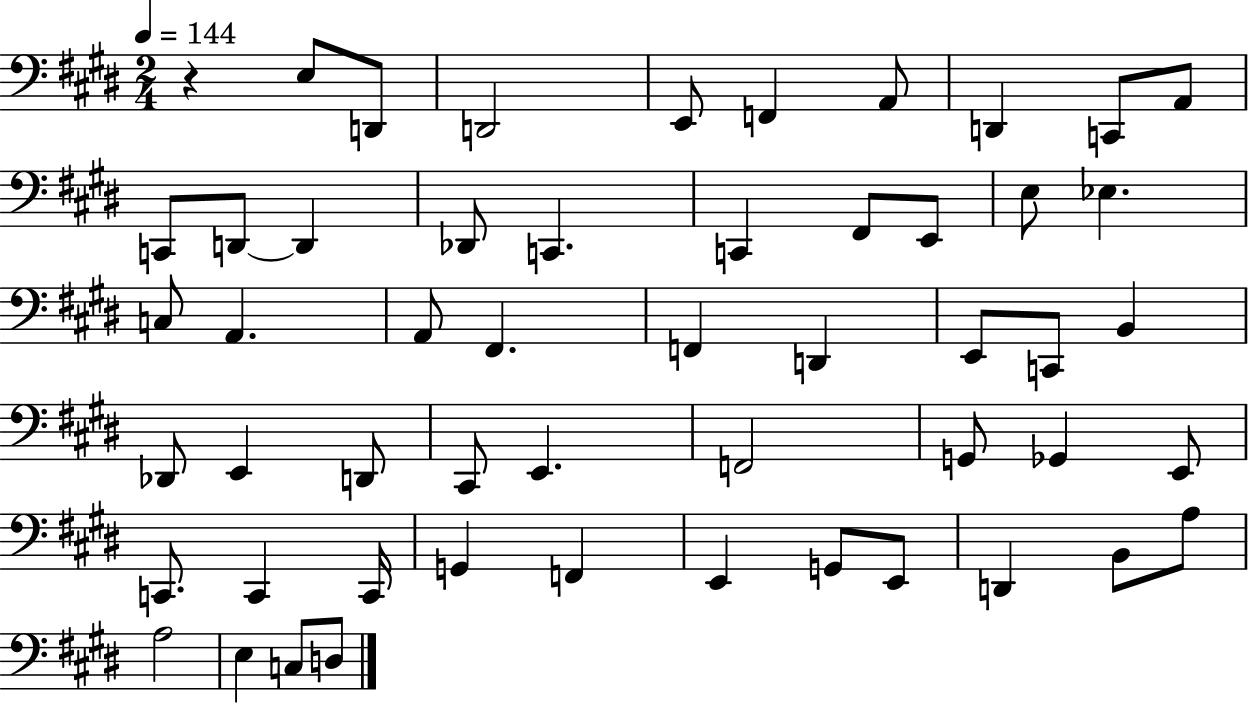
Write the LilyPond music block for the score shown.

{
  \clef bass
  \numericTimeSignature
  \time 2/4
  \key e \major
  \tempo 4 = 144
  r4 e8 d,8 | d,2 | e,8 f,4 a,8 | d,4 c,8 a,8 | \break c,8 d,8~ d,4 | des,8 c,4. | c,4 fis,8 e,8 | e8 ees4. | \break c8 a,4. | a,8 fis,4. | f,4 d,4 | e,8 c,8 b,4 | \break des,8 e,4 d,8 | cis,8 e,4. | f,2 | g,8 ges,4 e,8 | \break c,8. c,4 c,16 | g,4 f,4 | e,4 g,8 e,8 | d,4 b,8 a8 | \break a2 | e4 c8 d8 | \bar "|."
}